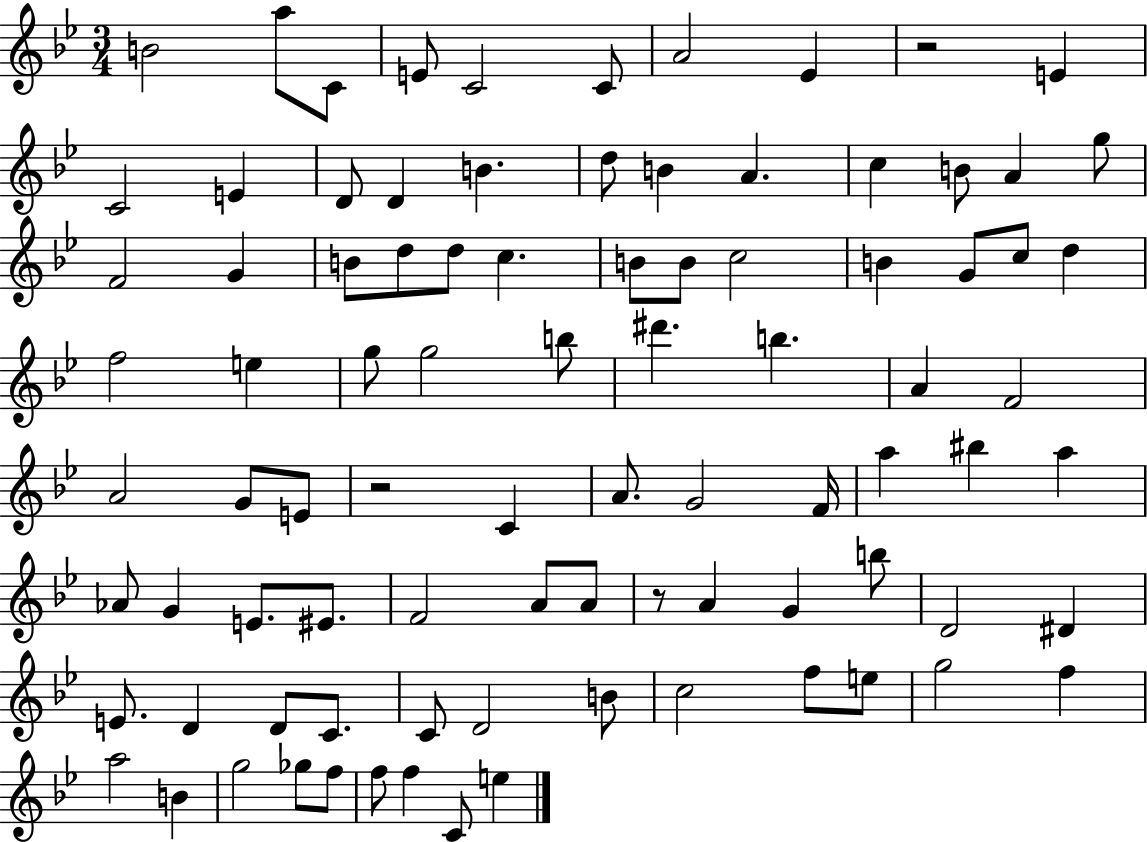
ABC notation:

X:1
T:
M:3/4
L:1/8
K:Bb
=B4 a C | =E C4 C | A4 E2 | z4 =E2 |
C4 =E2 | D D2 =B3 | d =B2 A3 | c2 =B A2 g |
F4 G2 | =B d d c3 | =B =B c4 | =B2 G c d2 |
f4 =e2 | g g4 =b | ^d'3 =b3 | A2 F4 |
A4 G =E | z4 C2 | A3/2 G4 F/2 | a2 ^b2 a2 |
_A G2 =E3/2 ^E3/2 | F4 A A | z A2 G2 =b | D4 ^D2 |
=E3/2 D2 D C3/2 | C D4 =B | c4 f =e | g4 f2 |
a4 =B2 | g4 _g f | f f2 C =e2 |]